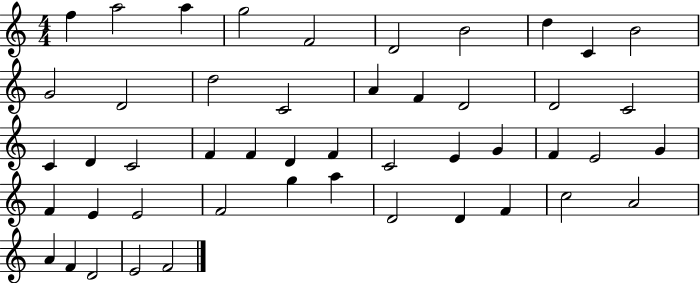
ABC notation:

X:1
T:
M:4/4
L:1/8
K:C
f2 a4 a2 | g4 F4 | D4 B4 | d2 C2 B4 |
G4 D4 | d4 C4 | A2 F2 D4 | D4 C4 |
C2 D2 C4 | F2 F2 D2 F2 | C4 E2 G2 | F2 E4 G2 |
F2 E2 E4 | F4 g2 a2 | D4 D2 F2 | c4 A4 |
A2 F2 D4 | E4 F4 |]